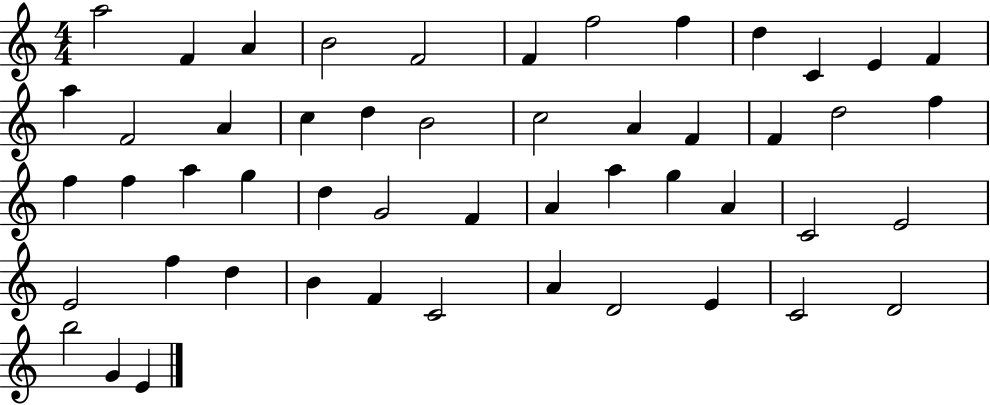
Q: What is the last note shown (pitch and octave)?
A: E4